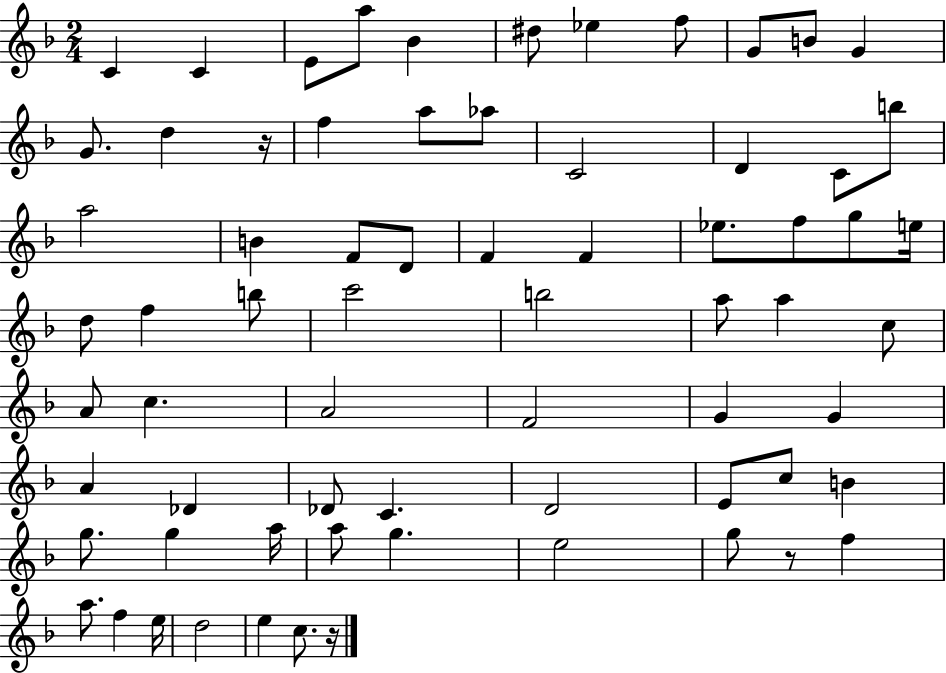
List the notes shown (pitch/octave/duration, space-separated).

C4/q C4/q E4/e A5/e Bb4/q D#5/e Eb5/q F5/e G4/e B4/e G4/q G4/e. D5/q R/s F5/q A5/e Ab5/e C4/h D4/q C4/e B5/e A5/h B4/q F4/e D4/e F4/q F4/q Eb5/e. F5/e G5/e E5/s D5/e F5/q B5/e C6/h B5/h A5/e A5/q C5/e A4/e C5/q. A4/h F4/h G4/q G4/q A4/q Db4/q Db4/e C4/q. D4/h E4/e C5/e B4/q G5/e. G5/q A5/s A5/e G5/q. E5/h G5/e R/e F5/q A5/e. F5/q E5/s D5/h E5/q C5/e. R/s